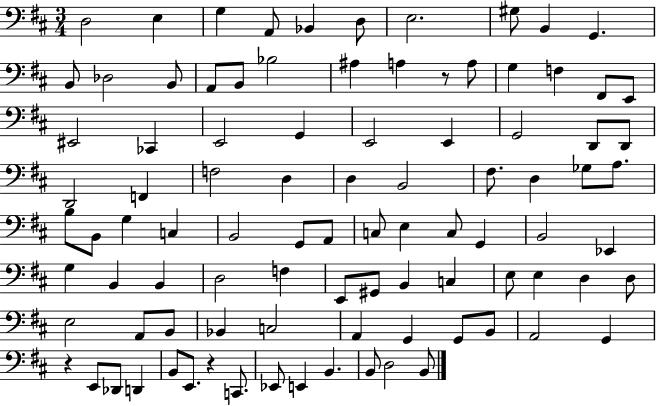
{
  \clef bass
  \numericTimeSignature
  \time 3/4
  \key d \major
  d2 e4 | g4 a,8 bes,4 d8 | e2. | gis8 b,4 g,4. | \break b,8 des2 b,8 | a,8 b,8 bes2 | ais4 a4 r8 a8 | g4 f4 fis,8 e,8 | \break eis,2 ces,4 | e,2 g,4 | e,2 e,4 | g,2 d,8 d,8 | \break d,2 f,4 | f2 d4 | d4 b,2 | fis8. d4 ges8 a8. | \break b8 b,8 g4 c4 | b,2 g,8 a,8 | c8 e4 c8 g,4 | b,2 ees,4 | \break g4 b,4 b,4 | d2 f4 | e,8 gis,8 b,4 c4 | e8 e4 d4 d8 | \break e2 a,8 b,8 | bes,4 c2 | a,4 g,4 g,8 b,8 | a,2 g,4 | \break r4 e,8 des,8 d,4 | b,8 e,8. r4 c,8. | ees,8 e,4 b,4. | b,8 d2 b,8 | \break \bar "|."
}